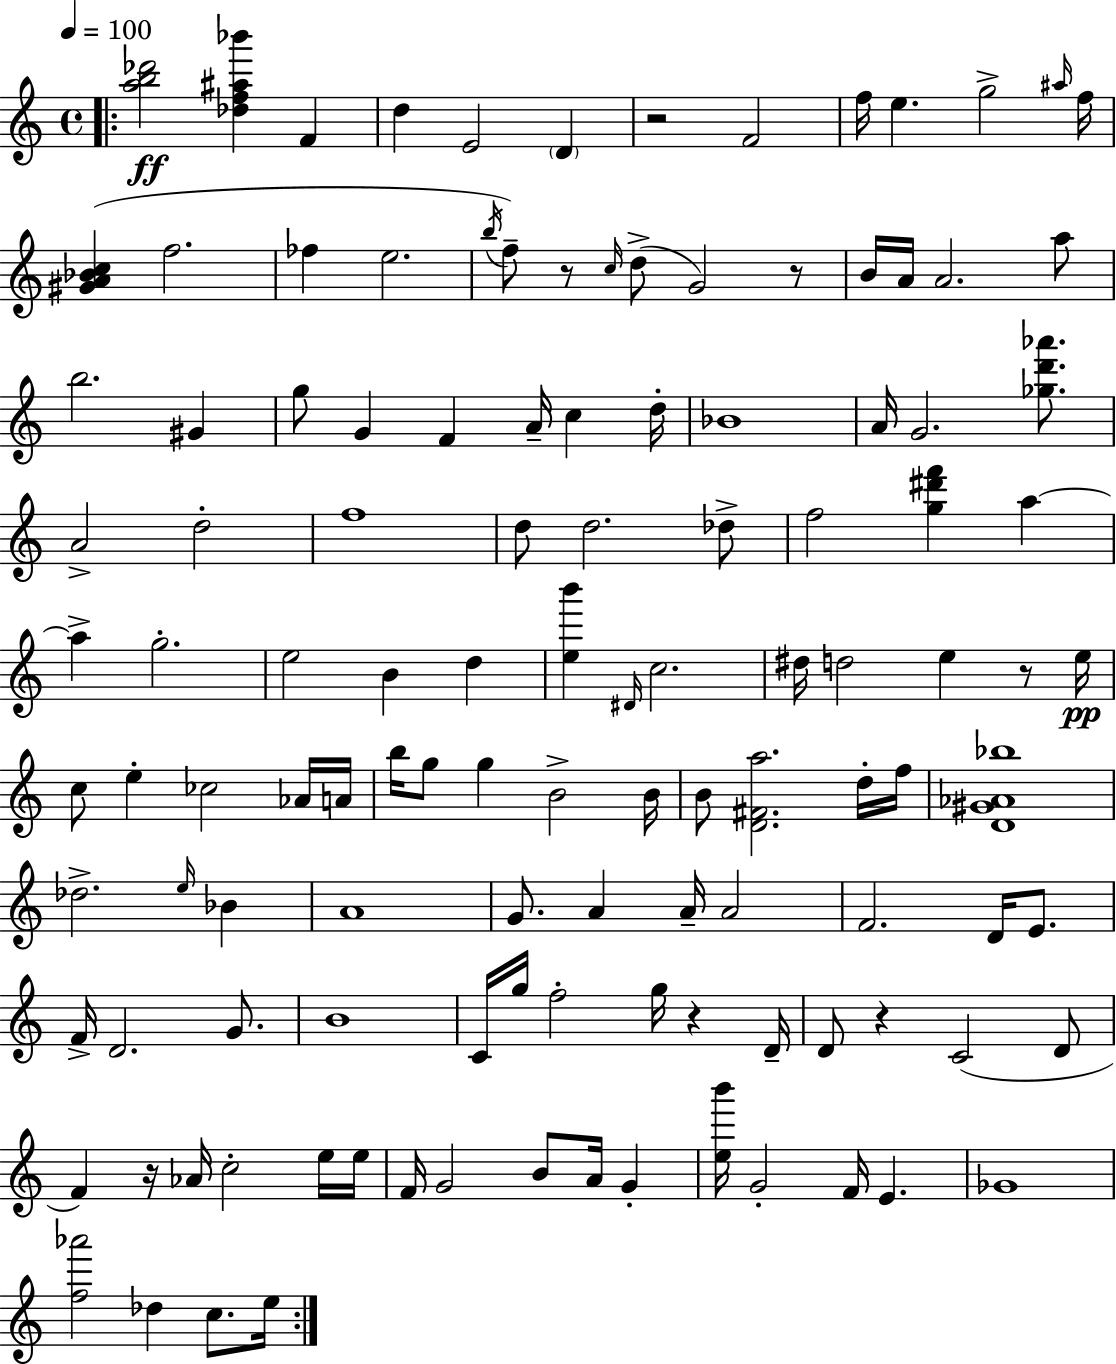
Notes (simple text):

[A5,B5,Db6]/h [Db5,F5,A#5,Bb6]/q F4/q D5/q E4/h D4/q R/h F4/h F5/s E5/q. G5/h {A#5/s} F5/s [G#4,A4,Bb4,C5]/q F5/h. Fb5/q E5/h. {B5/s} F5/e R/e {C5/s} D5/e G4/h R/e B4/s A4/s A4/h. A5/e B5/h. G#4/q G5/e G4/q F4/q A4/s C5/q D5/s Bb4/w A4/s G4/h. [Gb5,D6,Ab6]/e. A4/h D5/h F5/w D5/e D5/h. Db5/e F5/h [G5,D#6,F6]/q A5/q A5/q G5/h. E5/h B4/q D5/q [E5,B6]/q {D#4/s} C5/h. D#5/s D5/h E5/q R/e E5/s C5/e E5/q Cb5/h Ab4/s A4/s B5/s G5/e G5/q B4/h B4/s B4/e [D4,F#4,A5]/h. D5/s F5/s [D4,G#4,Ab4,Bb5]/w Db5/h. {E5/s} Bb4/q A4/w G4/e. A4/q A4/s A4/h F4/h. D4/s E4/e. F4/s D4/h. G4/e. B4/w C4/s G5/s F5/h G5/s R/q D4/s D4/e R/q C4/h D4/e F4/q R/s Ab4/s C5/h E5/s E5/s F4/s G4/h B4/e A4/s G4/q [E5,B6]/s G4/h F4/s E4/q. Gb4/w [F5,Ab6]/h Db5/q C5/e. E5/s